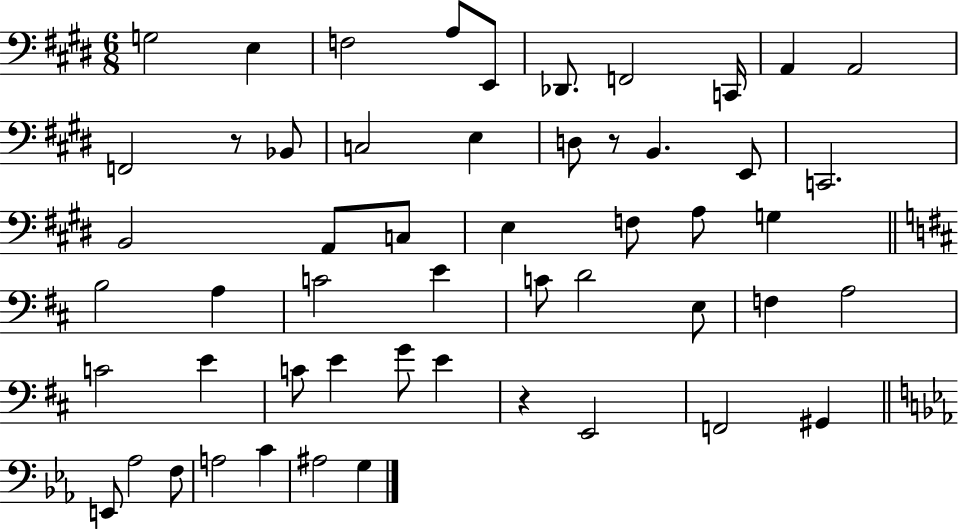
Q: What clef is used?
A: bass